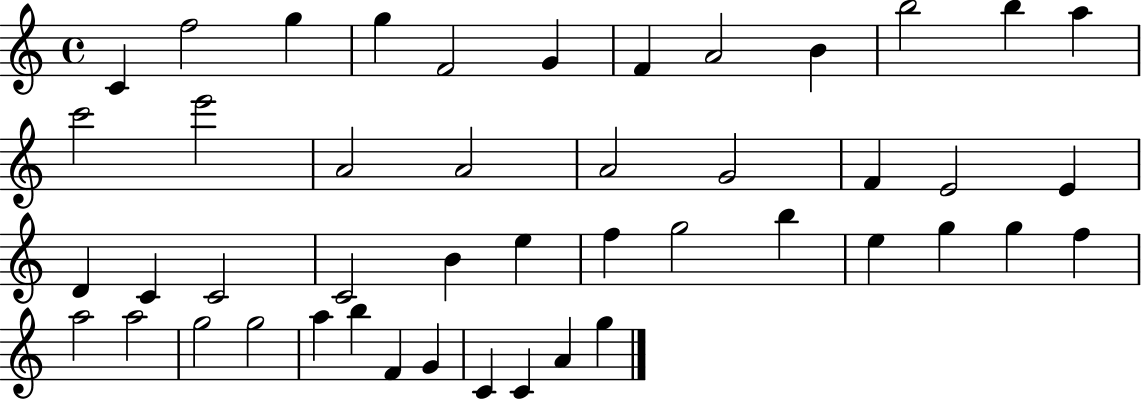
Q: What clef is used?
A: treble